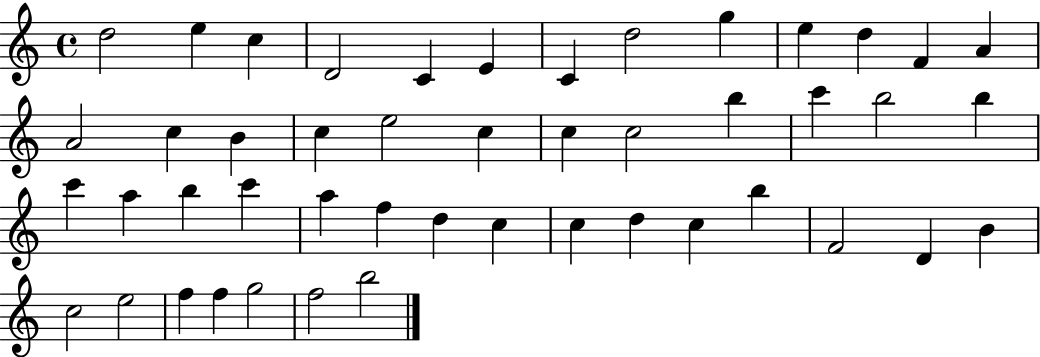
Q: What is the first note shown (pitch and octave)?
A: D5